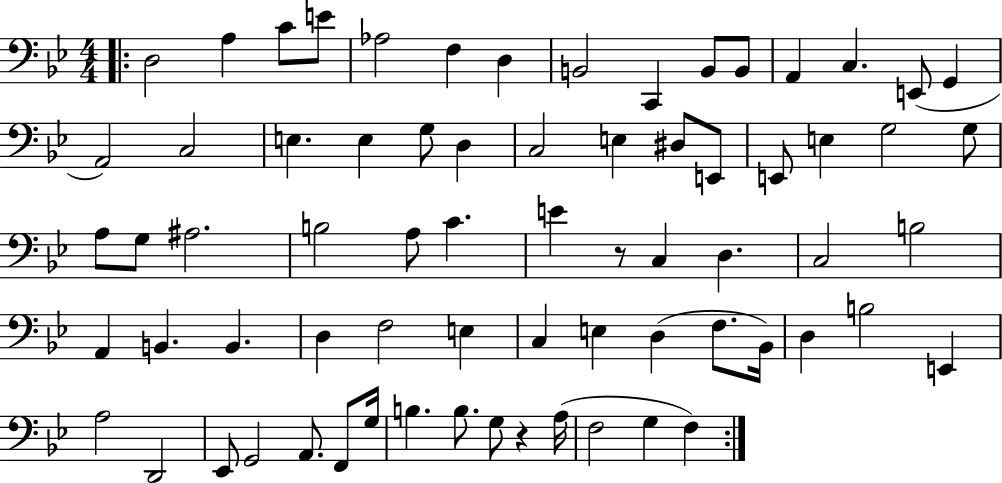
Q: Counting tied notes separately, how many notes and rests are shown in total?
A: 70